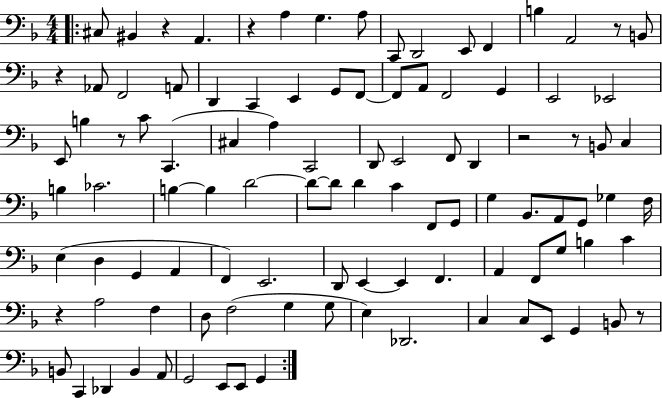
C#3/e B#2/q R/q A2/q. R/q A3/q G3/q. A3/e C2/e D2/h E2/e F2/q B3/q A2/h R/e B2/e R/q Ab2/e F2/h A2/e D2/q C2/q E2/q G2/e F2/e F2/e A2/e F2/h G2/q E2/h Eb2/h E2/e B3/q R/e C4/e C2/q. C#3/q A3/q C2/h D2/e E2/h F2/e D2/q R/h R/e B2/e C3/q B3/q Cb4/h. B3/q B3/q D4/h D4/e D4/e D4/q C4/q F2/e G2/e G3/q Bb2/e. A2/e G2/e Gb3/q F3/s E3/q D3/q G2/q A2/q F2/q E2/h. D2/e E2/q E2/q F2/q. A2/q F2/e G3/e B3/q C4/q R/q A3/h F3/q D3/e F3/h G3/q G3/e E3/q Db2/h. C3/q C3/e E2/e G2/q B2/e R/e B2/e C2/q Db2/q B2/q A2/e G2/h E2/e E2/e G2/q